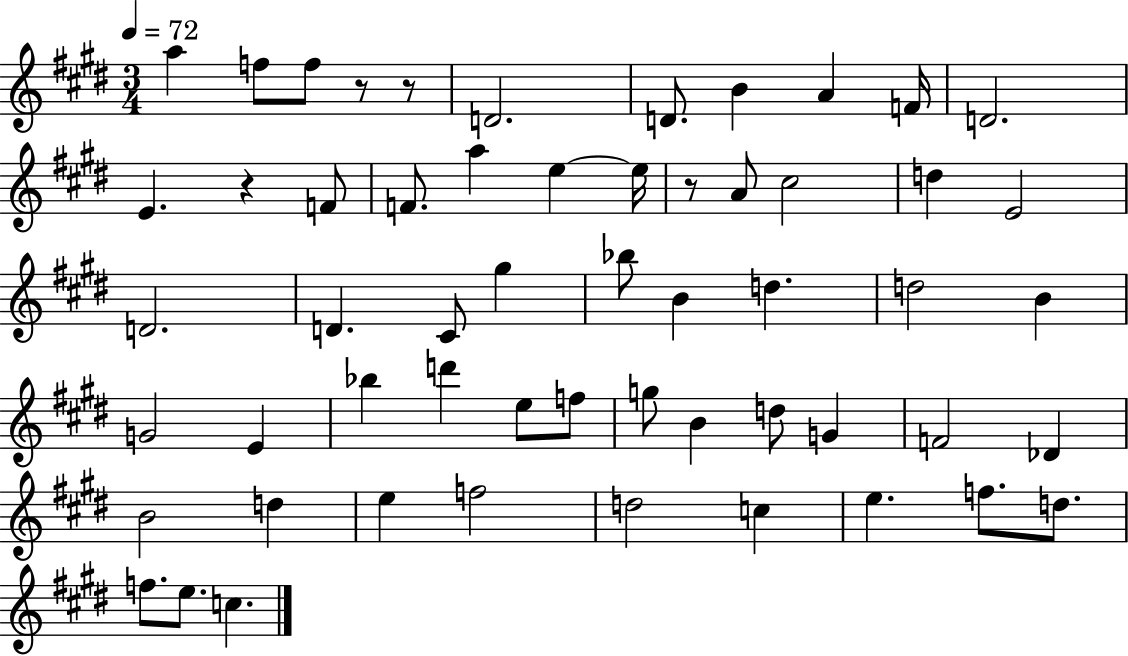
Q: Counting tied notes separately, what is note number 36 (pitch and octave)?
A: B4